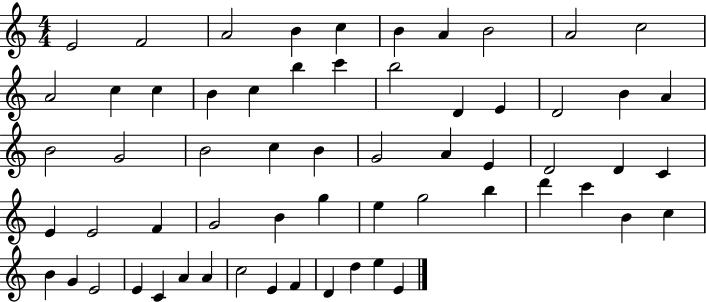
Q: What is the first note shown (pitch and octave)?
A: E4